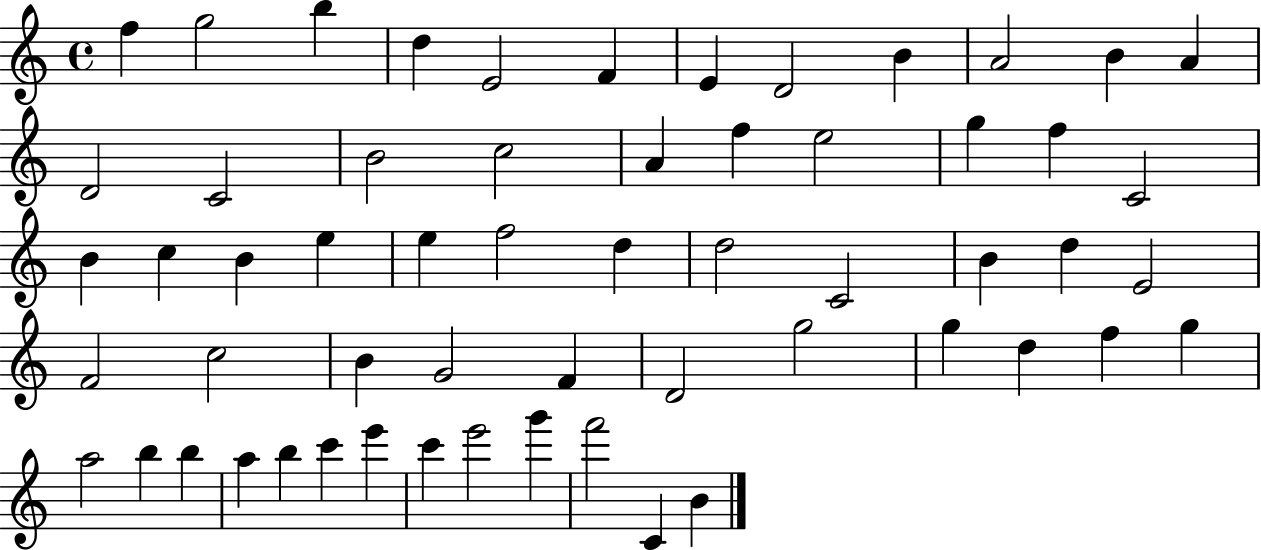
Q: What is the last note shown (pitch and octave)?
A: B4